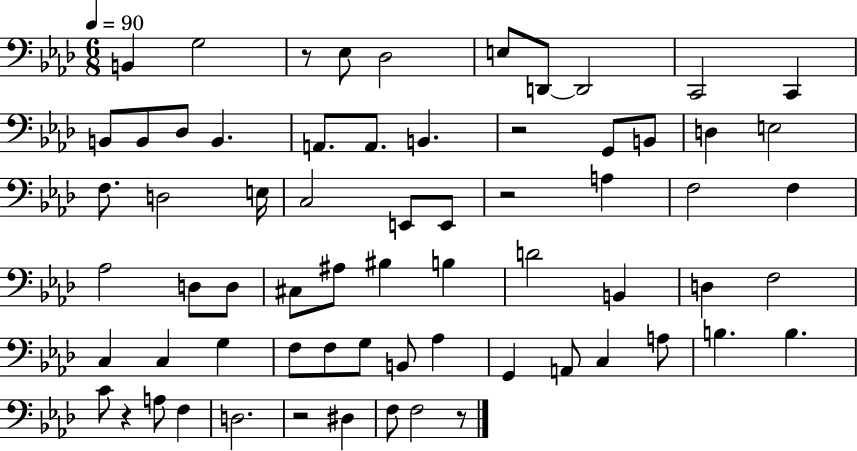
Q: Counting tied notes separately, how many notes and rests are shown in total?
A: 67